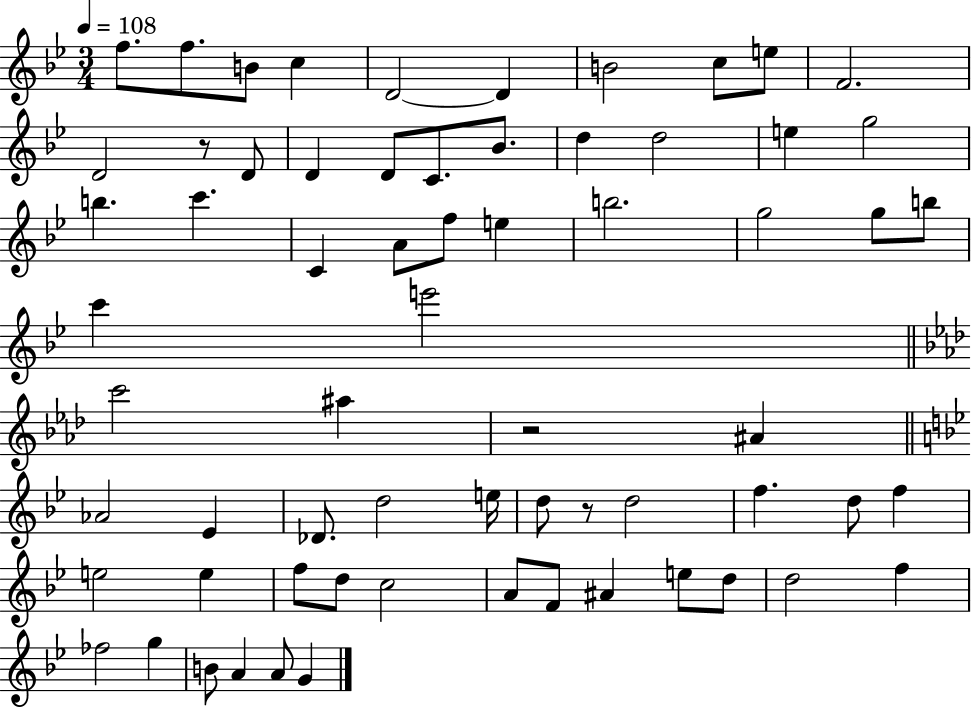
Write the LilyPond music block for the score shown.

{
  \clef treble
  \numericTimeSignature
  \time 3/4
  \key bes \major
  \tempo 4 = 108
  f''8. f''8. b'8 c''4 | d'2~ d'4 | b'2 c''8 e''8 | f'2. | \break d'2 r8 d'8 | d'4 d'8 c'8. bes'8. | d''4 d''2 | e''4 g''2 | \break b''4. c'''4. | c'4 a'8 f''8 e''4 | b''2. | g''2 g''8 b''8 | \break c'''4 e'''2 | \bar "||" \break \key f \minor c'''2 ais''4 | r2 ais'4 | \bar "||" \break \key bes \major aes'2 ees'4 | des'8. d''2 e''16 | d''8 r8 d''2 | f''4. d''8 f''4 | \break e''2 e''4 | f''8 d''8 c''2 | a'8 f'8 ais'4 e''8 d''8 | d''2 f''4 | \break fes''2 g''4 | b'8 a'4 a'8 g'4 | \bar "|."
}